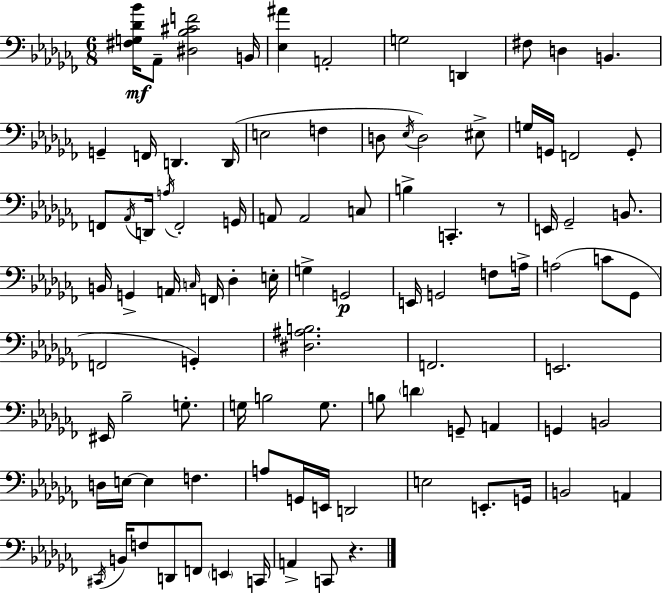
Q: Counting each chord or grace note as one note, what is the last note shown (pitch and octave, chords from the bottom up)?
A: C2